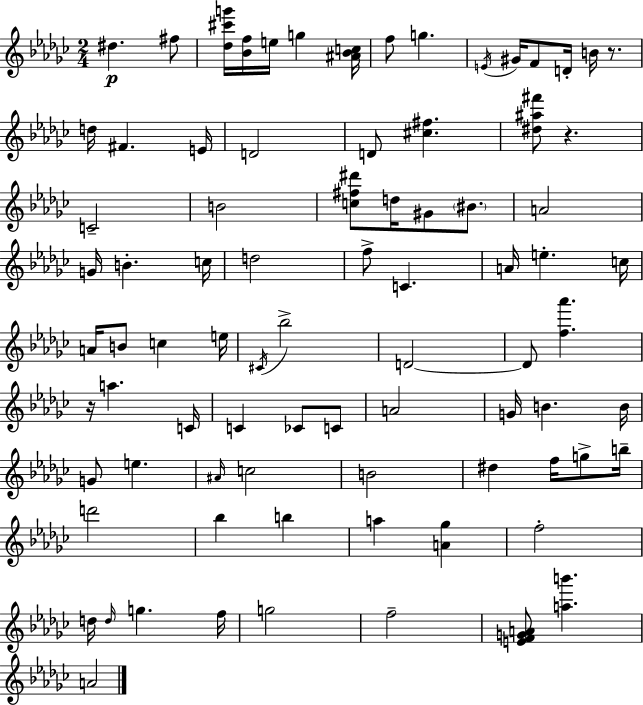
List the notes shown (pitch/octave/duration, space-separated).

D#5/q. F#5/e [Db5,C#6,G6]/s [Bb4,F5]/s E5/s G5/q [A#4,Bb4,C5]/s F5/e G5/q. {E4/s} G#4/s F4/e D4/s B4/s R/e. D5/s F#4/q. E4/s D4/h D4/e [C#5,F#5]/q. [D#5,A#5,F#6]/e R/q. C4/h B4/h [C5,F#5,D#6]/e D5/s G#4/e B#4/e. A4/h G4/s B4/q. C5/s D5/h F5/e C4/q. A4/s E5/q. C5/s A4/s B4/e C5/q E5/s {C#4/s} Bb5/h D4/h D4/e [F5,Ab6]/q. R/s A5/q. C4/s C4/q Cb4/e C4/e A4/h G4/s B4/q. B4/s G4/e E5/q. {A#4/s} C5/h B4/h D#5/q F5/s G5/e B5/s D6/h Bb5/q B5/q A5/q [A4,Gb5]/q F5/h D5/s {D5/s} G5/q. F5/s G5/h F5/h [E4,F4,G4,A4]/e [A5,B6]/q. A4/h